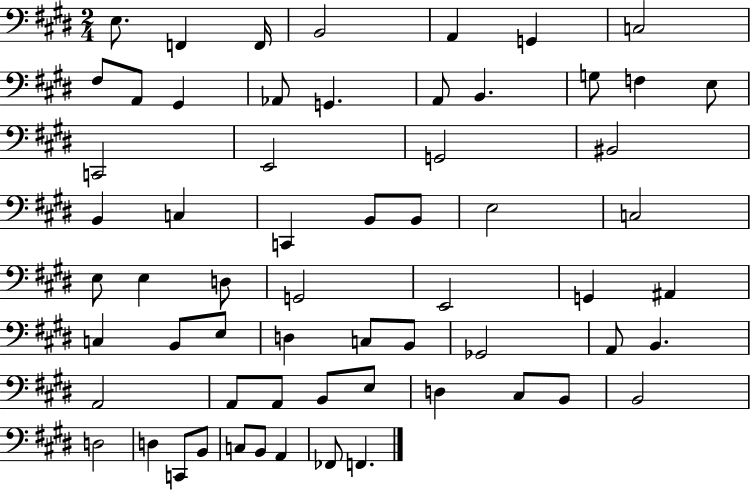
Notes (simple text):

E3/e. F2/q F2/s B2/h A2/q G2/q C3/h F#3/e A2/e G#2/q Ab2/e G2/q. A2/e B2/q. G3/e F3/q E3/e C2/h E2/h G2/h B#2/h B2/q C3/q C2/q B2/e B2/e E3/h C3/h E3/e E3/q D3/e G2/h E2/h G2/q A#2/q C3/q B2/e E3/e D3/q C3/e B2/e Gb2/h A2/e B2/q. A2/h A2/e A2/e B2/e E3/e D3/q C#3/e B2/e B2/h D3/h D3/q C2/e B2/e C3/e B2/e A2/q Fb2/e F2/q.